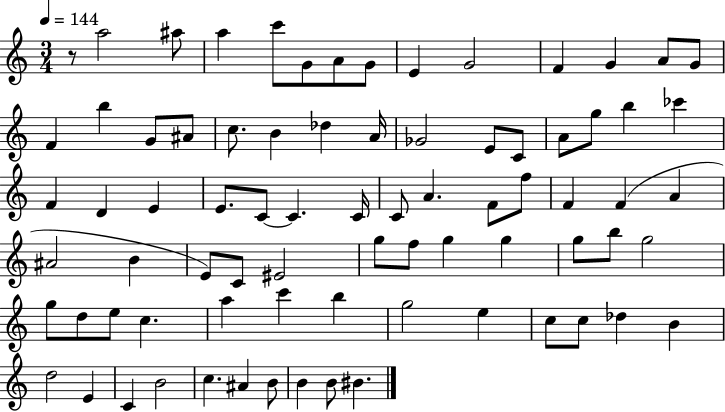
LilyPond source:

{
  \clef treble
  \numericTimeSignature
  \time 3/4
  \key c \major
  \tempo 4 = 144
  r8 a''2 ais''8 | a''4 c'''8 g'8 a'8 g'8 | e'4 g'2 | f'4 g'4 a'8 g'8 | \break f'4 b''4 g'8 ais'8 | c''8. b'4 des''4 a'16 | ges'2 e'8 c'8 | a'8 g''8 b''4 ces'''4 | \break f'4 d'4 e'4 | e'8. c'8~ c'4. c'16 | c'8 a'4. f'8 f''8 | f'4 f'4( a'4 | \break ais'2 b'4 | e'8) c'8 eis'2 | g''8 f''8 g''4 g''4 | g''8 b''8 g''2 | \break g''8 d''8 e''8 c''4. | a''4 c'''4 b''4 | g''2 e''4 | c''8 c''8 des''4 b'4 | \break d''2 e'4 | c'4 b'2 | c''4. ais'4 b'8 | b'4 b'8 bis'4. | \break \bar "|."
}